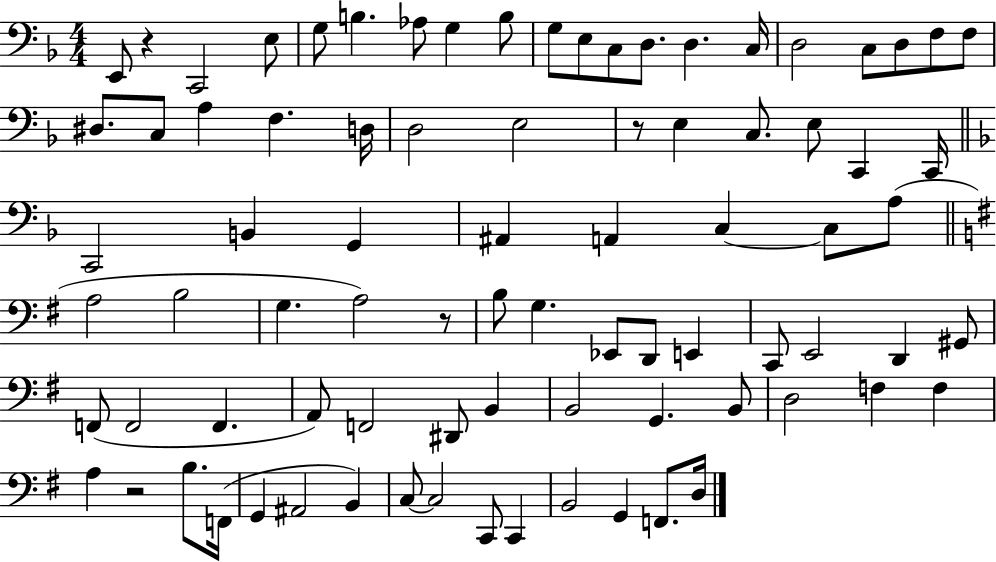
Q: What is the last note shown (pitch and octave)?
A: D3